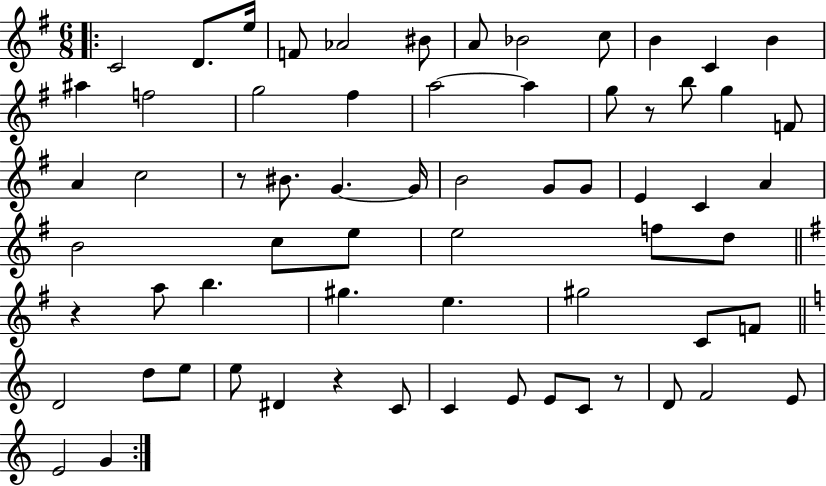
X:1
T:
M:6/8
L:1/8
K:G
|: C4 D3/2 e/2 | =F _A4 ^B | A _B4 c | B2 C2 B2 |
^a2 =f4 | g4 f2 | a4- a2 | g z b g2 =F |
A2 c4 | z ^B3/2 G3- G/2 | B4 G G | E2 C2 A2 |
B4 c e | e4 =f d ||
K:G
z2 a b3 | ^g3 e3 | ^g4 C =F ||
K:C
D4 d e | e ^D2 z2 C | C2 E E C z | D F4 E |
E4 G2 :|